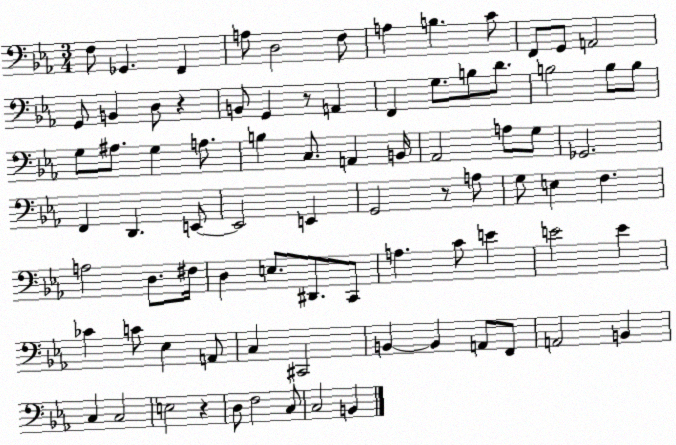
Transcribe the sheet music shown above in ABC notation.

X:1
T:
M:3/4
L:1/8
K:Eb clef=bass
F, _G,,3 F,,2 | =A, D,4 F, | =A,2 =B,3 C | F,, G,, =A,,4 |
G,, =B,,2 D, z2 | =B,, G,,2 z =A,,2 | F,,2 G,3/2 =B, D3/2 | =B,4 =B, =B, |
G, ^A,3/2 G,2 =A,3/2 | =B,2 C,3/2 =A,,2 =B,,/2 | A,,4 =A, G, | _G,,6 |
F,,2 D,,3 =E,,- | =E,,4 =E,,2 | G,,4 z =A, | G, =E,2 F,3 |
=A,4 D,3/2 ^F,/2 | D,2 =E,3/2 ^D,,3/2 C,, | =A,3 C =E2 | =E4 =E2 |
_C2 =C E,2 =A,, | C,2 ^C,,4 | =B,,2- =B,,2 =A,, F,, | =A,,4 =B,,2 |
C,2 C,4 | =E,4 z2 | D, F,4 C, | C,4 =B,,2 |]